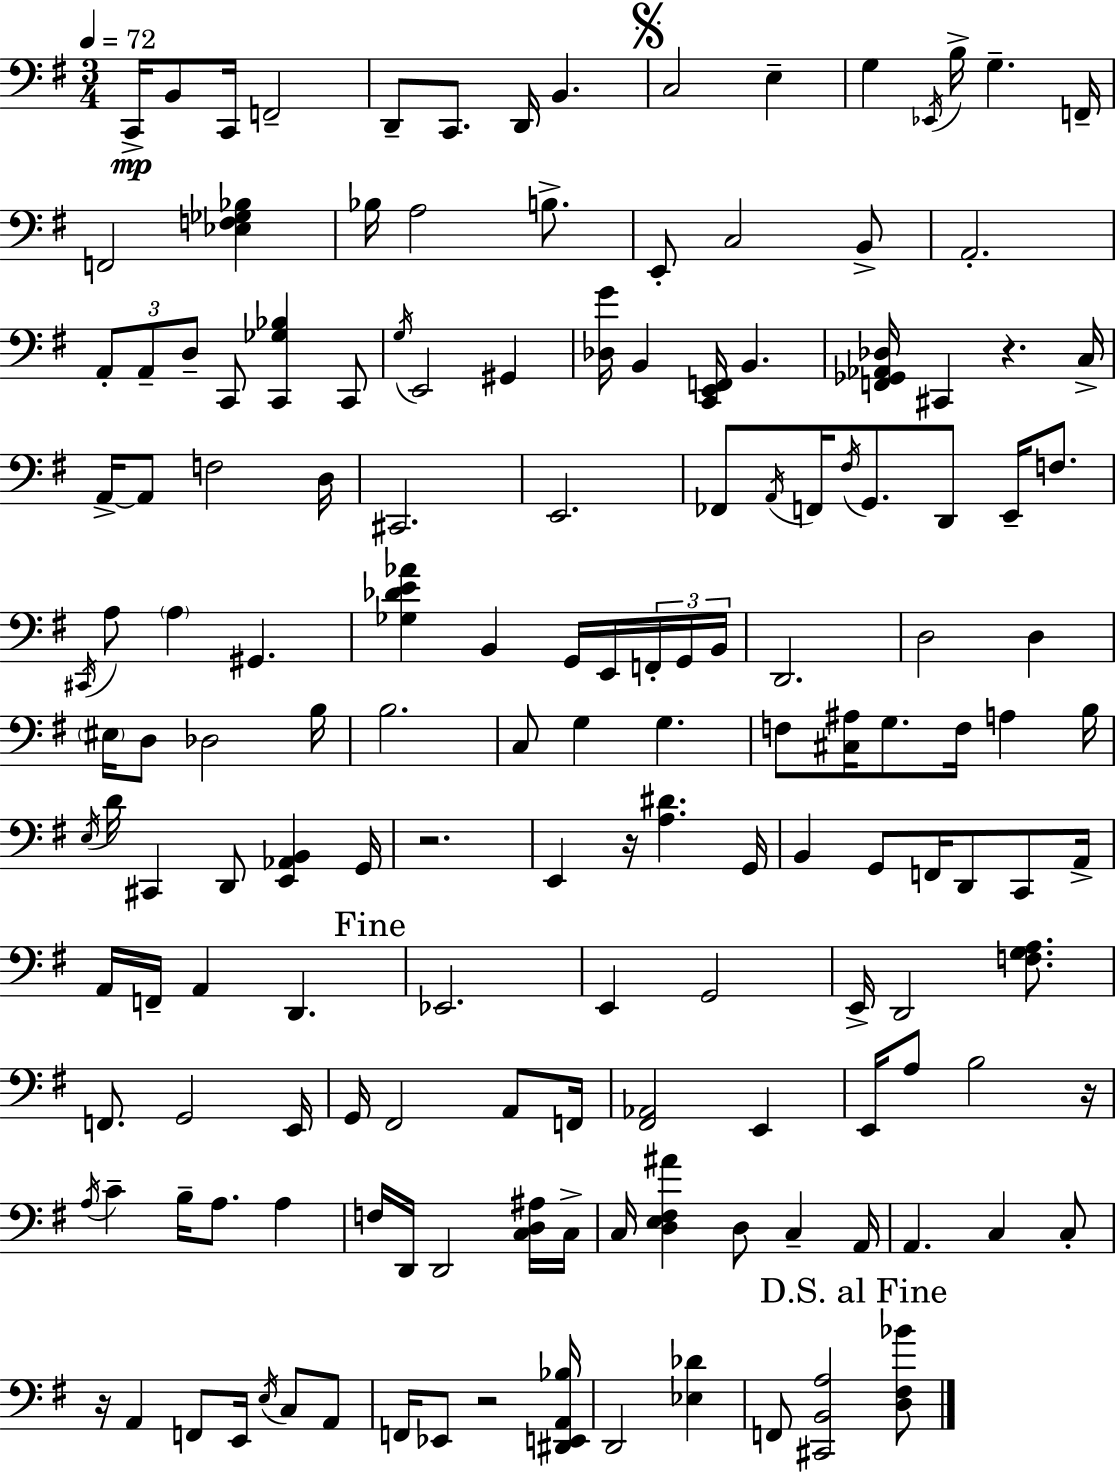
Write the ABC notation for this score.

X:1
T:
M:3/4
L:1/8
Q:1/4=72
K:Em clef=bass
!mp!!accent!C,,/2 B,, C,,/2 !tenuto!=F,,4 | !tenuto!D,, C,,3/2 D,,/2 B,,3 !segno!| C,4 !tenuto!E,2 | G,2 {/_E,,/2} !accent!B,/2 !tenuto!G,3 !tenuto!=F,,/2 |
=F,,4 [_E,=F,_G,_B,]2 | _B,/2 A,4 !accent!=B,3/2 | .E,, C,4 !accent!B,, | .A,,6 |
(3.A,, !tenuto!A,, !tenuto!D, C,, [C,,_G,_B,]2 C,, | {/G,/2} E,,4 ^G,,2 | [_D,G]/2 B,,2 [C,,E,,=F,,]/2 B,,3 | [=F,,_G,,_A,,_D,]/2 ^C,,2 z3 !accent!=C,/2 |
!accent!A,,/2- A,, =F,4 D,/2 | ^C,,6 | E,,6 | _F,, {/A,,/2} =F,,/2 {/^F,/2} G,,3/2 D,, !tenuto!E,,/2 =F,3/2 |
{/^C,,/2} A, A,2 ^G,,3 | [_G,_DE_A]2 B,,2 =G,,/2 E,,/2 (3.=F,,/2 =G,,/2 B,,/2 | D,,6 | D,4 D,2 |
^E,/2 D, _D,4 B,/2 | B,6 | C, G,2 G,3 | =F, [^C,^A,]/2 G,3/2 =F,/2 =A,2 B,/2 |
{/E,/2} D/2 ^C,,2 D,, [E,,_A,,B,,]2 G,,/2 | z6 | E,,2 z/2 [A,^D]3 G,,/2 | B,,2 G,, =F,,/2 D,, C,, !accent!A,,/2 |
A,,/2 !tenuto!=F,,/2 A,,2 D,,3 "^Fine"| _E,,6 | E,,2 G,,4 | !accent!E,,/2 D,,4 [=F,G,A,]3/2 |
=F,,3/2 G,,4 E,,/2 | G,,/2 F,,4 A,, =F,,/2 | [F,,_A,,]4 E,,2 | E,,/2 A, B,4 z/2 |
{/A,/2} !tenuto!C2 !tenuto!B,/2 A,3/2 A,2 | =F,/2 D,,/2 D,,4 [C,D,^A,]/2 !accent!C,/2 | C,/2 [D,E,F,^A]2 D, !tenuto!C,2 =A,,/2 | A,,3 C,2 .C, |
z/2 A,,2 =F,, E,,/2 {/E,/2} C, A,, | =F,,/2 _E,, z4 [^D,,=E,,A,,_B,]/2 | D,,4 [_E,_D]2 | =F,, [^C,,B,,A,]4 [D,^F,_B] "^D.S. al Fine"|]